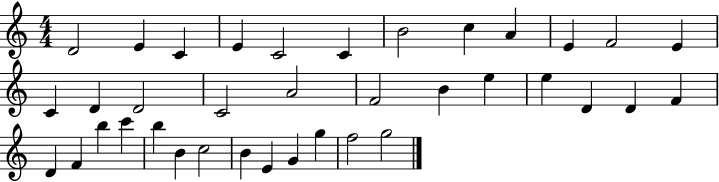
{
  \clef treble
  \numericTimeSignature
  \time 4/4
  \key c \major
  d'2 e'4 c'4 | e'4 c'2 c'4 | b'2 c''4 a'4 | e'4 f'2 e'4 | \break c'4 d'4 d'2 | c'2 a'2 | f'2 b'4 e''4 | e''4 d'4 d'4 f'4 | \break d'4 f'4 b''4 c'''4 | b''4 b'4 c''2 | b'4 e'4 g'4 g''4 | f''2 g''2 | \break \bar "|."
}